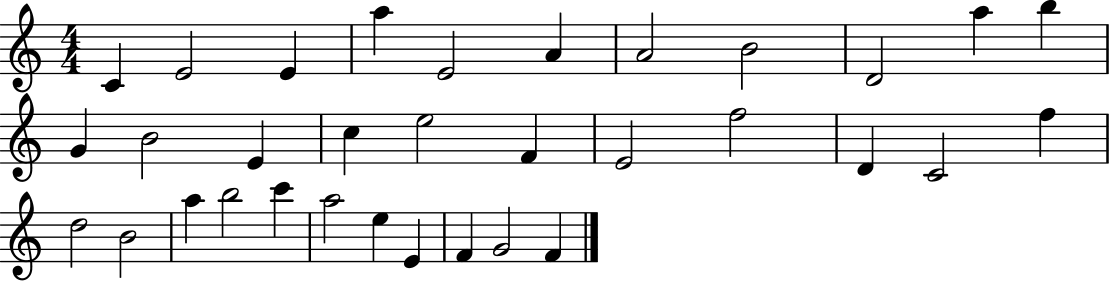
{
  \clef treble
  \numericTimeSignature
  \time 4/4
  \key c \major
  c'4 e'2 e'4 | a''4 e'2 a'4 | a'2 b'2 | d'2 a''4 b''4 | \break g'4 b'2 e'4 | c''4 e''2 f'4 | e'2 f''2 | d'4 c'2 f''4 | \break d''2 b'2 | a''4 b''2 c'''4 | a''2 e''4 e'4 | f'4 g'2 f'4 | \break \bar "|."
}